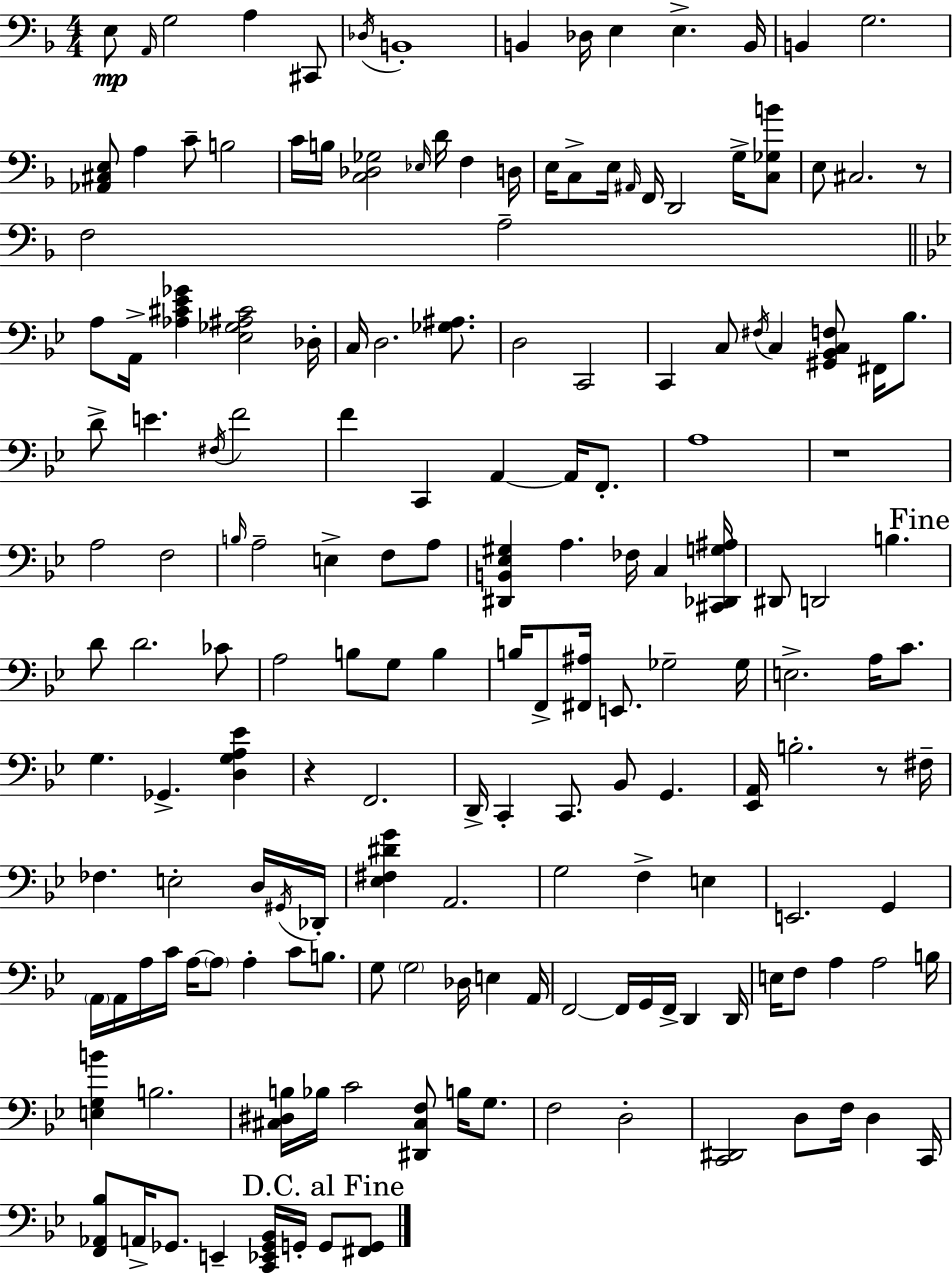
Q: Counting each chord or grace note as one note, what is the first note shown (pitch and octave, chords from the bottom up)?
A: E3